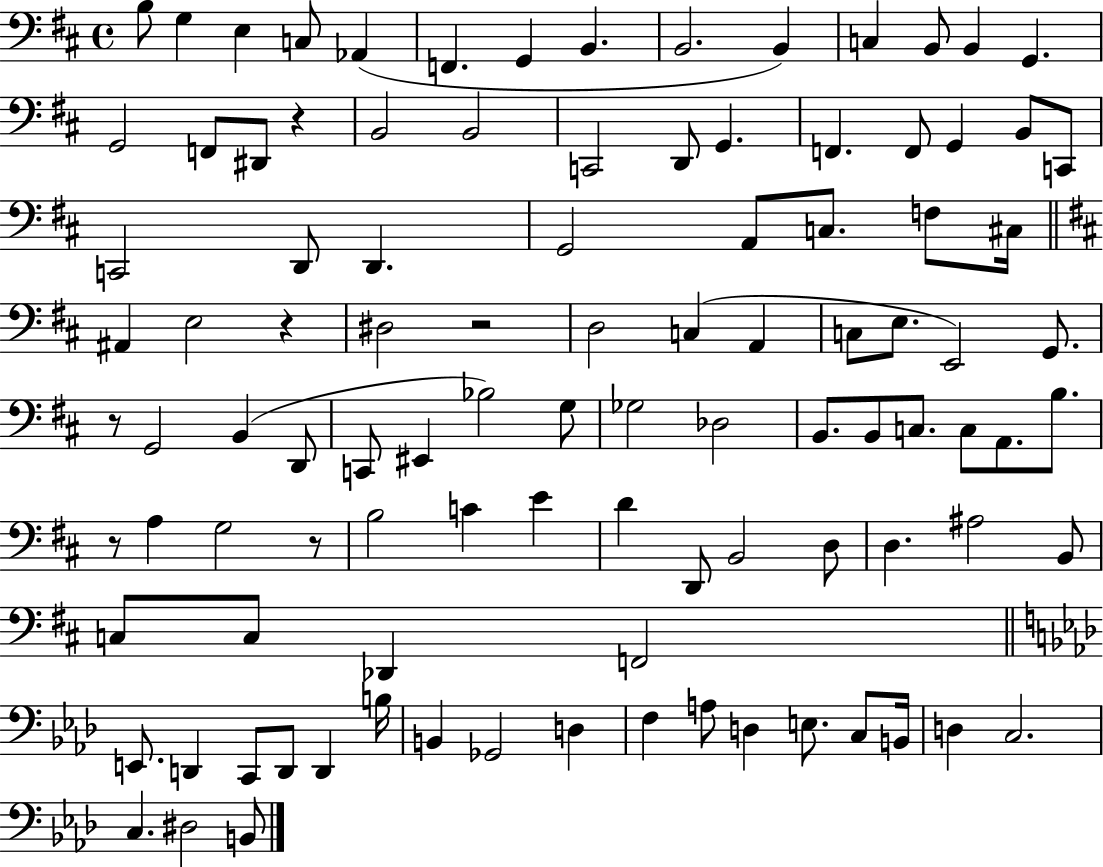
{
  \clef bass
  \time 4/4
  \defaultTimeSignature
  \key d \major
  b8 g4 e4 c8 aes,4( | f,4. g,4 b,4. | b,2. b,4) | c4 b,8 b,4 g,4. | \break g,2 f,8 dis,8 r4 | b,2 b,2 | c,2 d,8 g,4. | f,4. f,8 g,4 b,8 c,8 | \break c,2 d,8 d,4. | g,2 a,8 c8. f8 cis16 | \bar "||" \break \key d \major ais,4 e2 r4 | dis2 r2 | d2 c4( a,4 | c8 e8. e,2) g,8. | \break r8 g,2 b,4( d,8 | c,8 eis,4 bes2) g8 | ges2 des2 | b,8. b,8 c8. c8 a,8. b8. | \break r8 a4 g2 r8 | b2 c'4 e'4 | d'4 d,8 b,2 d8 | d4. ais2 b,8 | \break c8 c8 des,4 f,2 | \bar "||" \break \key f \minor e,8. d,4 c,8 d,8 d,4 b16 | b,4 ges,2 d4 | f4 a8 d4 e8. c8 b,16 | d4 c2. | \break c4. dis2 b,8 | \bar "|."
}